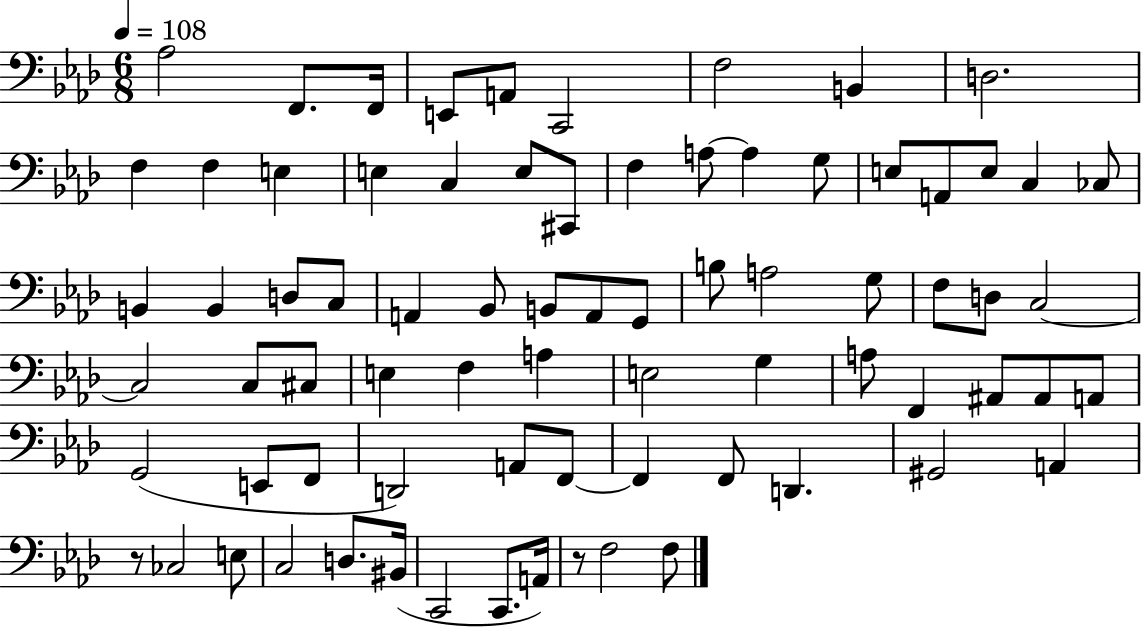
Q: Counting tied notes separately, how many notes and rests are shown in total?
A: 76